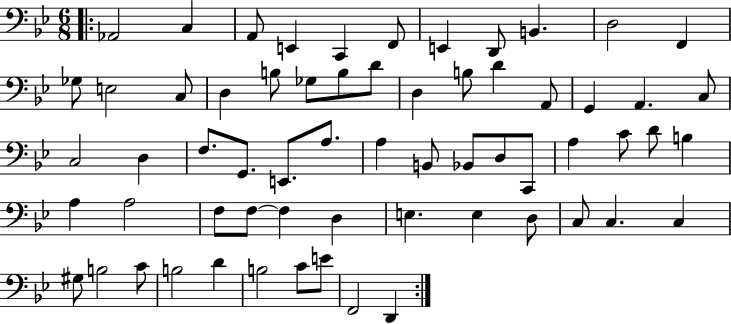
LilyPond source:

{
  \clef bass
  \numericTimeSignature
  \time 6/8
  \key bes \major
  \repeat volta 2 { \bar ".|:" aes,2 c4 | a,8 e,4 c,4 f,8 | e,4 d,8 b,4. | d2 f,4 | \break ges8 e2 c8 | d4 b8 ges8 b8 d'8 | d4 b8 d'4 a,8 | g,4 a,4. c8 | \break c2 d4 | f8. g,8. e,8. a8. | a4 b,8 bes,8 d8 c,8 | a4 c'8 d'8 b4 | \break a4 a2 | f8 f8~ f4 d4 | e4. e4 d8 | c8 c4. c4 | \break gis8 b2 c'8 | b2 d'4 | b2 c'8 e'8 | f,2 d,4 | \break }
}